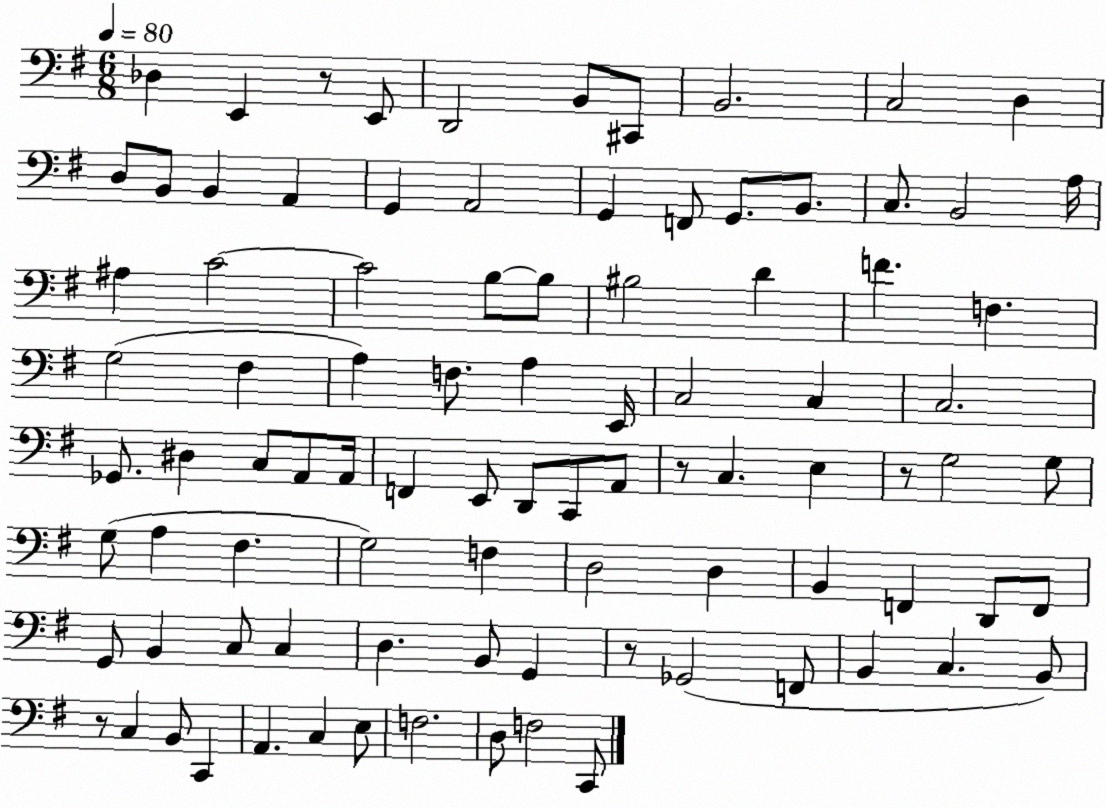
X:1
T:
M:6/8
L:1/8
Q:1/4=80
K:G clef=bass
_D,2 E,,2 z E,, | D,,4 B,, ^C,, | B,,6 | C,4 D,2 |
D, B,, B,,2 A,,2 | G,,2 A,,4 | G,,2 =F,, G,,3/2 B,,3/2 | C,3/2 B,,4 A,/2 |
^A,2 C4- | C4 B,- B, | ^B,4 D2 | =F3 =F,3 |
(G,4 F,2 | A,2) =F,3/2 A,2 E,,/2 | C,4 C,2 | C,6 |
_G,,3/2 ^D,2 C, A,, A,,/2 | =F,,2 E,, D,, C,, A,, | z C,3 E,2 | z G,4 G, |
(G, A,2 F,3 | G,4) =F,2 | D,4 D,2 | B,,2 =F,,2 D,, =F,, |
G,, B,,2 C, C,2 | D,3 B,, G,,2 | z (_G,,4 =F,, | B,,2 C,3 B,,) |
z C,2 B,, C,,2 | A,,3 C,2 E, | =F,6 | D, =F,4 C,, |]